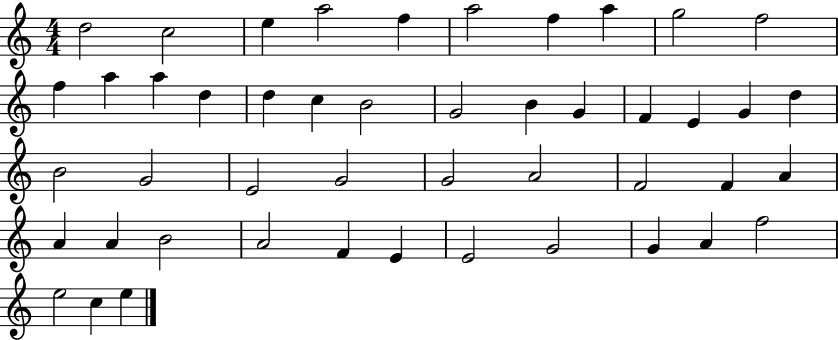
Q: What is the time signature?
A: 4/4